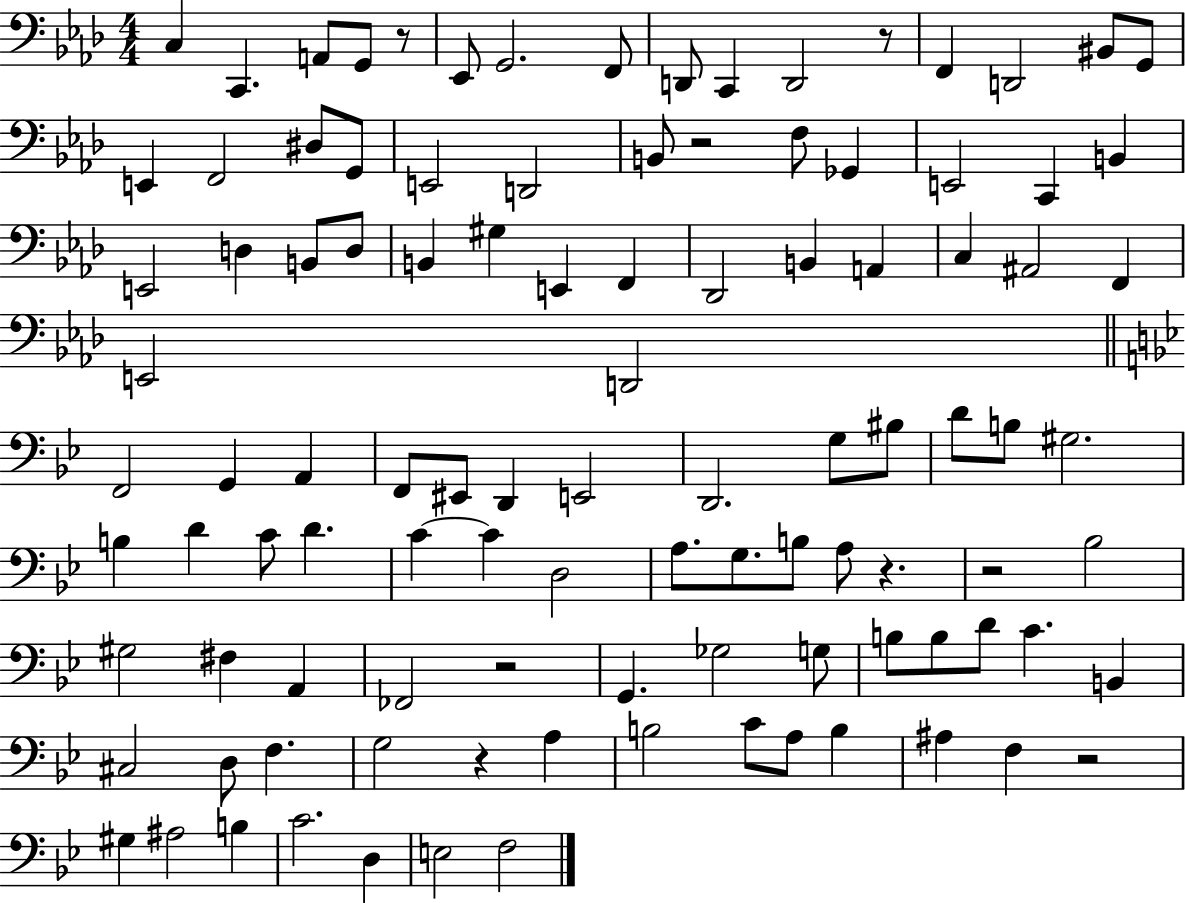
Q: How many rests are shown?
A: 8